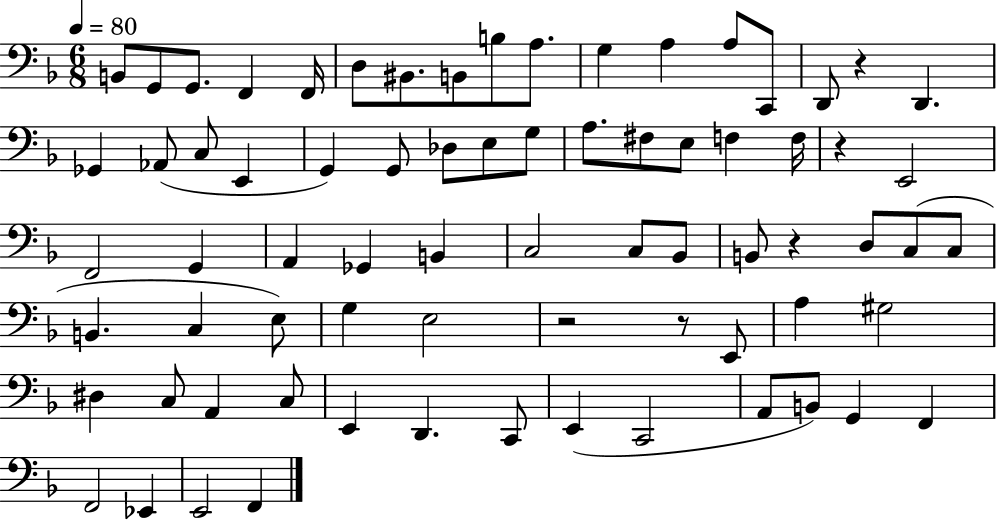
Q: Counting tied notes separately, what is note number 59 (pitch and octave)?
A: E2